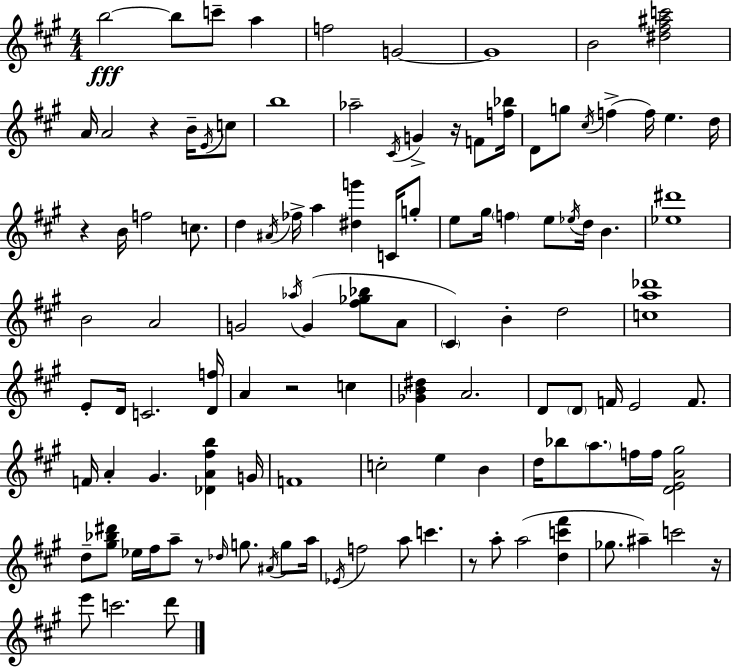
{
  \clef treble
  \numericTimeSignature
  \time 4/4
  \key a \major
  b''2~\fff b''8 c'''8-- a''4 | f''2 g'2~ | g'1 | b'2 <dis'' fis'' ais'' c'''>2 | \break a'16 a'2 r4 b'16-- \acciaccatura { e'16 } c''8 | b''1 | aes''2-- \acciaccatura { cis'16 } g'4-> r16 f'8 <f'' bes''>16 | d'8 g''8 \acciaccatura { cis''16 }( f''4-> f''16) e''4. d''16 | \break r4 b'16 f''2 c''8. | d''4 \acciaccatura { ais'16 } fes''16-> a''4 <dis'' g'''>4 c'16 g''8-. | e''8 gis''16 \parenthesize f''4 e''8 \acciaccatura { ees''16 } d''16 b'4. | <ees'' dis'''>1 | \break b'2 a'2 | g'2 \acciaccatura { aes''16 } g'4( <fis'' ges'' bes''>8 a'8 | \parenthesize cis'4) b'4-. d''2 | <c'' a'' des'''>1 | \break e'8-. d'16 c'2. <d' f''>16 | a'4 r2 c''4 | <ges' b' dis''>4 a'2. | d'8 \parenthesize d'8 f'16 e'2 f'8. | \break f'16 a'4-. gis'4. <des' a' fis'' b''>4 g'16 | f'1 | c''2-. e''4 b'4 | d''16 bes''8 \parenthesize a''8. f''16 f''16 <d' e' a' gis''>2 | \break d''8-- <gis'' bes'' dis'''>8 ees''16 fis''16 a''8-- r8 \grace { des''16 } g''8. \acciaccatura { ais'16 } g''8 a''16 | \acciaccatura { ees'16 } f''2 a''8 c'''4. | r8 a''8-. a''2( <d'' c''' fis'''>4 | ges''8. ais''4--) c'''2 r16 | \break e'''8 c'''2. d'''8 | \bar "|."
}